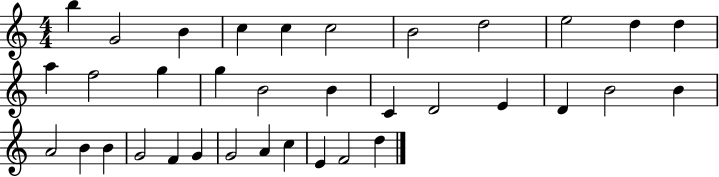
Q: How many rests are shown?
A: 0